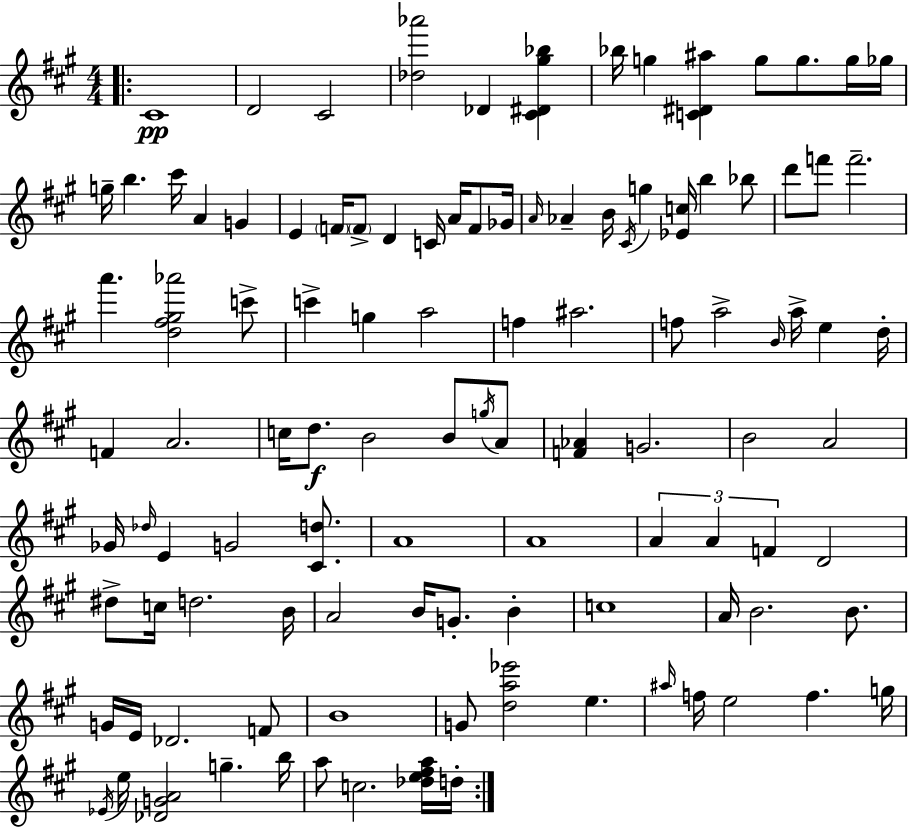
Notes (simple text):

C#4/w D4/h C#4/h [Db5,Ab6]/h Db4/q [C#4,D#4,G#5,Bb5]/q Bb5/s G5/q [C4,D#4,A#5]/q G5/e G5/e. G5/s Gb5/s G5/s B5/q. C#6/s A4/q G4/q E4/q F4/s F4/e D4/q C4/s A4/s F4/e Gb4/s {A4/s} Ab4/q B4/s {C#4/s} G5/q [Eb4,C5]/s B5/q Bb5/e D6/e F6/e F6/h. A6/q. [D5,F#5,G#5,Ab6]/h C6/e C6/q G5/q A5/h F5/q A#5/h. F5/e A5/h {B4/s} A5/s E5/q D5/s F4/q A4/h. C5/s D5/e. B4/h B4/e {G5/s} A4/e [F4,Ab4]/q G4/h. B4/h A4/h Gb4/s {Db5/s} E4/q G4/h [C#4,D5]/e. A4/w A4/w 3(A4/q A4/q F4/q) D4/h D#5/e C5/s D5/h. B4/s A4/h B4/s G4/e. B4/q C5/w A4/s B4/h. B4/e. G4/s E4/s Db4/h. F4/e B4/w G4/e [D5,A5,Eb6]/h E5/q. {A#5/s} F5/s E5/h F5/q. G5/s {Eb4/s} E5/s [Db4,G4,A4]/h G5/q. B5/s A5/e C5/h. [Db5,E5,F#5,A5]/s D5/s